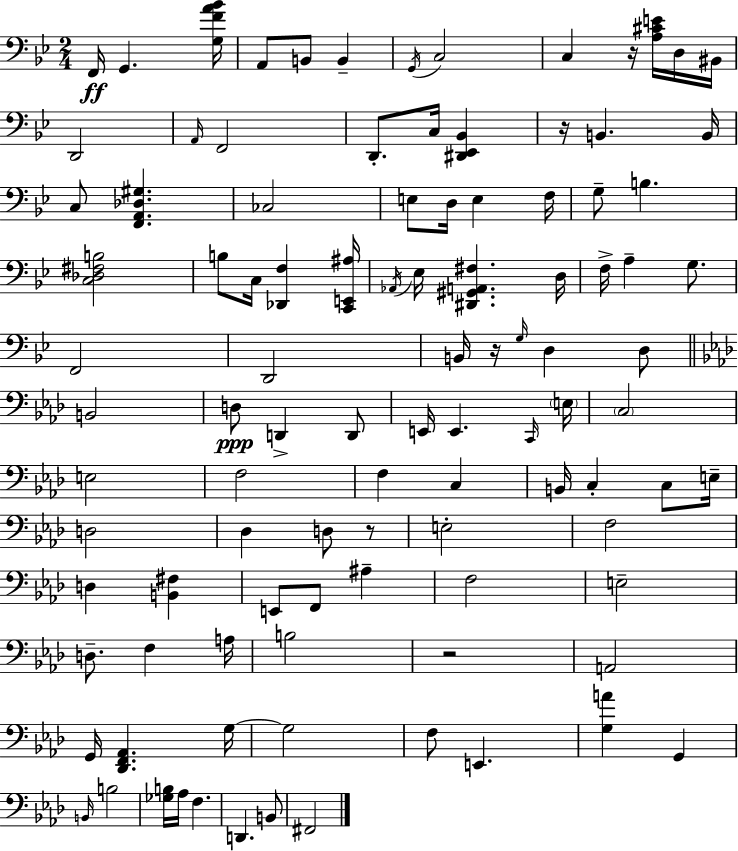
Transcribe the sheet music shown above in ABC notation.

X:1
T:
M:2/4
L:1/8
K:Bb clef=bass
!ff!F,,/2 G,,3 [G,FAB]/2 | A,, =B,, !tenuto!=B,,2 | {/G,,/2} C,4 | C,2 z/2 [A,^C=E]/2 D,/2 ^B,,/2 |
D,,4 | {A,,/2} F,,4 | .D,,3/2 C,/2 [^D,,E,,B,,]2 | z/2 =B,,3 =B,,/2 |
C, [F,,A,,_D,^G,]3 | _C,4 | =E, D,/2 =E,2 F,/2 | !tenuto!G, =B,3 |
[C,_D,^F,=B,]4 | =B, C,/2 [_D,,F,]2 [C,,=E,,^A,]/2 | {/_A,,/2} E,/2 [^D,,^G,,=A,,^F,]3 =D,/2 | !accent!F,/2 !tenuto!A,2 G,3/2 |
F,,4 | D,,4 | =B,,/2 z/2 {G,/2} D,2 D, ||
K:Ab clef=bass
=B,,4 | !ppp!=D, !accent!=D,,2 =D,, | =E,,/2 =E,,3 {C,,/2} =E,/2 | C,4 |
=E,4 | F,4 | F,2 C,2 | =B,,/2 .C,2 C, !tenuto!=E,/2 |
=D,4 | D,2 =D, z | .=E,4 | F,4 |
=D,2 [=B,,^F,]2 | =E,, F,, !tenuto!^A,2 | F,4 | !tenuto!=E,4 |
!tenuto!=D,3/2 F,2 =A,/2 | =B,4 | z4 | =A,,4 |
G,,/2 [D,,F,,A,,]3 G,/2- | G,4 | F, =E,,3 | [G,=A]2 G,,2 |
{=B,,/2} =B,4 | [_G,=B,]/2 A,/2 F,3 | =D,,3 =B,, | ^F,,4 |]